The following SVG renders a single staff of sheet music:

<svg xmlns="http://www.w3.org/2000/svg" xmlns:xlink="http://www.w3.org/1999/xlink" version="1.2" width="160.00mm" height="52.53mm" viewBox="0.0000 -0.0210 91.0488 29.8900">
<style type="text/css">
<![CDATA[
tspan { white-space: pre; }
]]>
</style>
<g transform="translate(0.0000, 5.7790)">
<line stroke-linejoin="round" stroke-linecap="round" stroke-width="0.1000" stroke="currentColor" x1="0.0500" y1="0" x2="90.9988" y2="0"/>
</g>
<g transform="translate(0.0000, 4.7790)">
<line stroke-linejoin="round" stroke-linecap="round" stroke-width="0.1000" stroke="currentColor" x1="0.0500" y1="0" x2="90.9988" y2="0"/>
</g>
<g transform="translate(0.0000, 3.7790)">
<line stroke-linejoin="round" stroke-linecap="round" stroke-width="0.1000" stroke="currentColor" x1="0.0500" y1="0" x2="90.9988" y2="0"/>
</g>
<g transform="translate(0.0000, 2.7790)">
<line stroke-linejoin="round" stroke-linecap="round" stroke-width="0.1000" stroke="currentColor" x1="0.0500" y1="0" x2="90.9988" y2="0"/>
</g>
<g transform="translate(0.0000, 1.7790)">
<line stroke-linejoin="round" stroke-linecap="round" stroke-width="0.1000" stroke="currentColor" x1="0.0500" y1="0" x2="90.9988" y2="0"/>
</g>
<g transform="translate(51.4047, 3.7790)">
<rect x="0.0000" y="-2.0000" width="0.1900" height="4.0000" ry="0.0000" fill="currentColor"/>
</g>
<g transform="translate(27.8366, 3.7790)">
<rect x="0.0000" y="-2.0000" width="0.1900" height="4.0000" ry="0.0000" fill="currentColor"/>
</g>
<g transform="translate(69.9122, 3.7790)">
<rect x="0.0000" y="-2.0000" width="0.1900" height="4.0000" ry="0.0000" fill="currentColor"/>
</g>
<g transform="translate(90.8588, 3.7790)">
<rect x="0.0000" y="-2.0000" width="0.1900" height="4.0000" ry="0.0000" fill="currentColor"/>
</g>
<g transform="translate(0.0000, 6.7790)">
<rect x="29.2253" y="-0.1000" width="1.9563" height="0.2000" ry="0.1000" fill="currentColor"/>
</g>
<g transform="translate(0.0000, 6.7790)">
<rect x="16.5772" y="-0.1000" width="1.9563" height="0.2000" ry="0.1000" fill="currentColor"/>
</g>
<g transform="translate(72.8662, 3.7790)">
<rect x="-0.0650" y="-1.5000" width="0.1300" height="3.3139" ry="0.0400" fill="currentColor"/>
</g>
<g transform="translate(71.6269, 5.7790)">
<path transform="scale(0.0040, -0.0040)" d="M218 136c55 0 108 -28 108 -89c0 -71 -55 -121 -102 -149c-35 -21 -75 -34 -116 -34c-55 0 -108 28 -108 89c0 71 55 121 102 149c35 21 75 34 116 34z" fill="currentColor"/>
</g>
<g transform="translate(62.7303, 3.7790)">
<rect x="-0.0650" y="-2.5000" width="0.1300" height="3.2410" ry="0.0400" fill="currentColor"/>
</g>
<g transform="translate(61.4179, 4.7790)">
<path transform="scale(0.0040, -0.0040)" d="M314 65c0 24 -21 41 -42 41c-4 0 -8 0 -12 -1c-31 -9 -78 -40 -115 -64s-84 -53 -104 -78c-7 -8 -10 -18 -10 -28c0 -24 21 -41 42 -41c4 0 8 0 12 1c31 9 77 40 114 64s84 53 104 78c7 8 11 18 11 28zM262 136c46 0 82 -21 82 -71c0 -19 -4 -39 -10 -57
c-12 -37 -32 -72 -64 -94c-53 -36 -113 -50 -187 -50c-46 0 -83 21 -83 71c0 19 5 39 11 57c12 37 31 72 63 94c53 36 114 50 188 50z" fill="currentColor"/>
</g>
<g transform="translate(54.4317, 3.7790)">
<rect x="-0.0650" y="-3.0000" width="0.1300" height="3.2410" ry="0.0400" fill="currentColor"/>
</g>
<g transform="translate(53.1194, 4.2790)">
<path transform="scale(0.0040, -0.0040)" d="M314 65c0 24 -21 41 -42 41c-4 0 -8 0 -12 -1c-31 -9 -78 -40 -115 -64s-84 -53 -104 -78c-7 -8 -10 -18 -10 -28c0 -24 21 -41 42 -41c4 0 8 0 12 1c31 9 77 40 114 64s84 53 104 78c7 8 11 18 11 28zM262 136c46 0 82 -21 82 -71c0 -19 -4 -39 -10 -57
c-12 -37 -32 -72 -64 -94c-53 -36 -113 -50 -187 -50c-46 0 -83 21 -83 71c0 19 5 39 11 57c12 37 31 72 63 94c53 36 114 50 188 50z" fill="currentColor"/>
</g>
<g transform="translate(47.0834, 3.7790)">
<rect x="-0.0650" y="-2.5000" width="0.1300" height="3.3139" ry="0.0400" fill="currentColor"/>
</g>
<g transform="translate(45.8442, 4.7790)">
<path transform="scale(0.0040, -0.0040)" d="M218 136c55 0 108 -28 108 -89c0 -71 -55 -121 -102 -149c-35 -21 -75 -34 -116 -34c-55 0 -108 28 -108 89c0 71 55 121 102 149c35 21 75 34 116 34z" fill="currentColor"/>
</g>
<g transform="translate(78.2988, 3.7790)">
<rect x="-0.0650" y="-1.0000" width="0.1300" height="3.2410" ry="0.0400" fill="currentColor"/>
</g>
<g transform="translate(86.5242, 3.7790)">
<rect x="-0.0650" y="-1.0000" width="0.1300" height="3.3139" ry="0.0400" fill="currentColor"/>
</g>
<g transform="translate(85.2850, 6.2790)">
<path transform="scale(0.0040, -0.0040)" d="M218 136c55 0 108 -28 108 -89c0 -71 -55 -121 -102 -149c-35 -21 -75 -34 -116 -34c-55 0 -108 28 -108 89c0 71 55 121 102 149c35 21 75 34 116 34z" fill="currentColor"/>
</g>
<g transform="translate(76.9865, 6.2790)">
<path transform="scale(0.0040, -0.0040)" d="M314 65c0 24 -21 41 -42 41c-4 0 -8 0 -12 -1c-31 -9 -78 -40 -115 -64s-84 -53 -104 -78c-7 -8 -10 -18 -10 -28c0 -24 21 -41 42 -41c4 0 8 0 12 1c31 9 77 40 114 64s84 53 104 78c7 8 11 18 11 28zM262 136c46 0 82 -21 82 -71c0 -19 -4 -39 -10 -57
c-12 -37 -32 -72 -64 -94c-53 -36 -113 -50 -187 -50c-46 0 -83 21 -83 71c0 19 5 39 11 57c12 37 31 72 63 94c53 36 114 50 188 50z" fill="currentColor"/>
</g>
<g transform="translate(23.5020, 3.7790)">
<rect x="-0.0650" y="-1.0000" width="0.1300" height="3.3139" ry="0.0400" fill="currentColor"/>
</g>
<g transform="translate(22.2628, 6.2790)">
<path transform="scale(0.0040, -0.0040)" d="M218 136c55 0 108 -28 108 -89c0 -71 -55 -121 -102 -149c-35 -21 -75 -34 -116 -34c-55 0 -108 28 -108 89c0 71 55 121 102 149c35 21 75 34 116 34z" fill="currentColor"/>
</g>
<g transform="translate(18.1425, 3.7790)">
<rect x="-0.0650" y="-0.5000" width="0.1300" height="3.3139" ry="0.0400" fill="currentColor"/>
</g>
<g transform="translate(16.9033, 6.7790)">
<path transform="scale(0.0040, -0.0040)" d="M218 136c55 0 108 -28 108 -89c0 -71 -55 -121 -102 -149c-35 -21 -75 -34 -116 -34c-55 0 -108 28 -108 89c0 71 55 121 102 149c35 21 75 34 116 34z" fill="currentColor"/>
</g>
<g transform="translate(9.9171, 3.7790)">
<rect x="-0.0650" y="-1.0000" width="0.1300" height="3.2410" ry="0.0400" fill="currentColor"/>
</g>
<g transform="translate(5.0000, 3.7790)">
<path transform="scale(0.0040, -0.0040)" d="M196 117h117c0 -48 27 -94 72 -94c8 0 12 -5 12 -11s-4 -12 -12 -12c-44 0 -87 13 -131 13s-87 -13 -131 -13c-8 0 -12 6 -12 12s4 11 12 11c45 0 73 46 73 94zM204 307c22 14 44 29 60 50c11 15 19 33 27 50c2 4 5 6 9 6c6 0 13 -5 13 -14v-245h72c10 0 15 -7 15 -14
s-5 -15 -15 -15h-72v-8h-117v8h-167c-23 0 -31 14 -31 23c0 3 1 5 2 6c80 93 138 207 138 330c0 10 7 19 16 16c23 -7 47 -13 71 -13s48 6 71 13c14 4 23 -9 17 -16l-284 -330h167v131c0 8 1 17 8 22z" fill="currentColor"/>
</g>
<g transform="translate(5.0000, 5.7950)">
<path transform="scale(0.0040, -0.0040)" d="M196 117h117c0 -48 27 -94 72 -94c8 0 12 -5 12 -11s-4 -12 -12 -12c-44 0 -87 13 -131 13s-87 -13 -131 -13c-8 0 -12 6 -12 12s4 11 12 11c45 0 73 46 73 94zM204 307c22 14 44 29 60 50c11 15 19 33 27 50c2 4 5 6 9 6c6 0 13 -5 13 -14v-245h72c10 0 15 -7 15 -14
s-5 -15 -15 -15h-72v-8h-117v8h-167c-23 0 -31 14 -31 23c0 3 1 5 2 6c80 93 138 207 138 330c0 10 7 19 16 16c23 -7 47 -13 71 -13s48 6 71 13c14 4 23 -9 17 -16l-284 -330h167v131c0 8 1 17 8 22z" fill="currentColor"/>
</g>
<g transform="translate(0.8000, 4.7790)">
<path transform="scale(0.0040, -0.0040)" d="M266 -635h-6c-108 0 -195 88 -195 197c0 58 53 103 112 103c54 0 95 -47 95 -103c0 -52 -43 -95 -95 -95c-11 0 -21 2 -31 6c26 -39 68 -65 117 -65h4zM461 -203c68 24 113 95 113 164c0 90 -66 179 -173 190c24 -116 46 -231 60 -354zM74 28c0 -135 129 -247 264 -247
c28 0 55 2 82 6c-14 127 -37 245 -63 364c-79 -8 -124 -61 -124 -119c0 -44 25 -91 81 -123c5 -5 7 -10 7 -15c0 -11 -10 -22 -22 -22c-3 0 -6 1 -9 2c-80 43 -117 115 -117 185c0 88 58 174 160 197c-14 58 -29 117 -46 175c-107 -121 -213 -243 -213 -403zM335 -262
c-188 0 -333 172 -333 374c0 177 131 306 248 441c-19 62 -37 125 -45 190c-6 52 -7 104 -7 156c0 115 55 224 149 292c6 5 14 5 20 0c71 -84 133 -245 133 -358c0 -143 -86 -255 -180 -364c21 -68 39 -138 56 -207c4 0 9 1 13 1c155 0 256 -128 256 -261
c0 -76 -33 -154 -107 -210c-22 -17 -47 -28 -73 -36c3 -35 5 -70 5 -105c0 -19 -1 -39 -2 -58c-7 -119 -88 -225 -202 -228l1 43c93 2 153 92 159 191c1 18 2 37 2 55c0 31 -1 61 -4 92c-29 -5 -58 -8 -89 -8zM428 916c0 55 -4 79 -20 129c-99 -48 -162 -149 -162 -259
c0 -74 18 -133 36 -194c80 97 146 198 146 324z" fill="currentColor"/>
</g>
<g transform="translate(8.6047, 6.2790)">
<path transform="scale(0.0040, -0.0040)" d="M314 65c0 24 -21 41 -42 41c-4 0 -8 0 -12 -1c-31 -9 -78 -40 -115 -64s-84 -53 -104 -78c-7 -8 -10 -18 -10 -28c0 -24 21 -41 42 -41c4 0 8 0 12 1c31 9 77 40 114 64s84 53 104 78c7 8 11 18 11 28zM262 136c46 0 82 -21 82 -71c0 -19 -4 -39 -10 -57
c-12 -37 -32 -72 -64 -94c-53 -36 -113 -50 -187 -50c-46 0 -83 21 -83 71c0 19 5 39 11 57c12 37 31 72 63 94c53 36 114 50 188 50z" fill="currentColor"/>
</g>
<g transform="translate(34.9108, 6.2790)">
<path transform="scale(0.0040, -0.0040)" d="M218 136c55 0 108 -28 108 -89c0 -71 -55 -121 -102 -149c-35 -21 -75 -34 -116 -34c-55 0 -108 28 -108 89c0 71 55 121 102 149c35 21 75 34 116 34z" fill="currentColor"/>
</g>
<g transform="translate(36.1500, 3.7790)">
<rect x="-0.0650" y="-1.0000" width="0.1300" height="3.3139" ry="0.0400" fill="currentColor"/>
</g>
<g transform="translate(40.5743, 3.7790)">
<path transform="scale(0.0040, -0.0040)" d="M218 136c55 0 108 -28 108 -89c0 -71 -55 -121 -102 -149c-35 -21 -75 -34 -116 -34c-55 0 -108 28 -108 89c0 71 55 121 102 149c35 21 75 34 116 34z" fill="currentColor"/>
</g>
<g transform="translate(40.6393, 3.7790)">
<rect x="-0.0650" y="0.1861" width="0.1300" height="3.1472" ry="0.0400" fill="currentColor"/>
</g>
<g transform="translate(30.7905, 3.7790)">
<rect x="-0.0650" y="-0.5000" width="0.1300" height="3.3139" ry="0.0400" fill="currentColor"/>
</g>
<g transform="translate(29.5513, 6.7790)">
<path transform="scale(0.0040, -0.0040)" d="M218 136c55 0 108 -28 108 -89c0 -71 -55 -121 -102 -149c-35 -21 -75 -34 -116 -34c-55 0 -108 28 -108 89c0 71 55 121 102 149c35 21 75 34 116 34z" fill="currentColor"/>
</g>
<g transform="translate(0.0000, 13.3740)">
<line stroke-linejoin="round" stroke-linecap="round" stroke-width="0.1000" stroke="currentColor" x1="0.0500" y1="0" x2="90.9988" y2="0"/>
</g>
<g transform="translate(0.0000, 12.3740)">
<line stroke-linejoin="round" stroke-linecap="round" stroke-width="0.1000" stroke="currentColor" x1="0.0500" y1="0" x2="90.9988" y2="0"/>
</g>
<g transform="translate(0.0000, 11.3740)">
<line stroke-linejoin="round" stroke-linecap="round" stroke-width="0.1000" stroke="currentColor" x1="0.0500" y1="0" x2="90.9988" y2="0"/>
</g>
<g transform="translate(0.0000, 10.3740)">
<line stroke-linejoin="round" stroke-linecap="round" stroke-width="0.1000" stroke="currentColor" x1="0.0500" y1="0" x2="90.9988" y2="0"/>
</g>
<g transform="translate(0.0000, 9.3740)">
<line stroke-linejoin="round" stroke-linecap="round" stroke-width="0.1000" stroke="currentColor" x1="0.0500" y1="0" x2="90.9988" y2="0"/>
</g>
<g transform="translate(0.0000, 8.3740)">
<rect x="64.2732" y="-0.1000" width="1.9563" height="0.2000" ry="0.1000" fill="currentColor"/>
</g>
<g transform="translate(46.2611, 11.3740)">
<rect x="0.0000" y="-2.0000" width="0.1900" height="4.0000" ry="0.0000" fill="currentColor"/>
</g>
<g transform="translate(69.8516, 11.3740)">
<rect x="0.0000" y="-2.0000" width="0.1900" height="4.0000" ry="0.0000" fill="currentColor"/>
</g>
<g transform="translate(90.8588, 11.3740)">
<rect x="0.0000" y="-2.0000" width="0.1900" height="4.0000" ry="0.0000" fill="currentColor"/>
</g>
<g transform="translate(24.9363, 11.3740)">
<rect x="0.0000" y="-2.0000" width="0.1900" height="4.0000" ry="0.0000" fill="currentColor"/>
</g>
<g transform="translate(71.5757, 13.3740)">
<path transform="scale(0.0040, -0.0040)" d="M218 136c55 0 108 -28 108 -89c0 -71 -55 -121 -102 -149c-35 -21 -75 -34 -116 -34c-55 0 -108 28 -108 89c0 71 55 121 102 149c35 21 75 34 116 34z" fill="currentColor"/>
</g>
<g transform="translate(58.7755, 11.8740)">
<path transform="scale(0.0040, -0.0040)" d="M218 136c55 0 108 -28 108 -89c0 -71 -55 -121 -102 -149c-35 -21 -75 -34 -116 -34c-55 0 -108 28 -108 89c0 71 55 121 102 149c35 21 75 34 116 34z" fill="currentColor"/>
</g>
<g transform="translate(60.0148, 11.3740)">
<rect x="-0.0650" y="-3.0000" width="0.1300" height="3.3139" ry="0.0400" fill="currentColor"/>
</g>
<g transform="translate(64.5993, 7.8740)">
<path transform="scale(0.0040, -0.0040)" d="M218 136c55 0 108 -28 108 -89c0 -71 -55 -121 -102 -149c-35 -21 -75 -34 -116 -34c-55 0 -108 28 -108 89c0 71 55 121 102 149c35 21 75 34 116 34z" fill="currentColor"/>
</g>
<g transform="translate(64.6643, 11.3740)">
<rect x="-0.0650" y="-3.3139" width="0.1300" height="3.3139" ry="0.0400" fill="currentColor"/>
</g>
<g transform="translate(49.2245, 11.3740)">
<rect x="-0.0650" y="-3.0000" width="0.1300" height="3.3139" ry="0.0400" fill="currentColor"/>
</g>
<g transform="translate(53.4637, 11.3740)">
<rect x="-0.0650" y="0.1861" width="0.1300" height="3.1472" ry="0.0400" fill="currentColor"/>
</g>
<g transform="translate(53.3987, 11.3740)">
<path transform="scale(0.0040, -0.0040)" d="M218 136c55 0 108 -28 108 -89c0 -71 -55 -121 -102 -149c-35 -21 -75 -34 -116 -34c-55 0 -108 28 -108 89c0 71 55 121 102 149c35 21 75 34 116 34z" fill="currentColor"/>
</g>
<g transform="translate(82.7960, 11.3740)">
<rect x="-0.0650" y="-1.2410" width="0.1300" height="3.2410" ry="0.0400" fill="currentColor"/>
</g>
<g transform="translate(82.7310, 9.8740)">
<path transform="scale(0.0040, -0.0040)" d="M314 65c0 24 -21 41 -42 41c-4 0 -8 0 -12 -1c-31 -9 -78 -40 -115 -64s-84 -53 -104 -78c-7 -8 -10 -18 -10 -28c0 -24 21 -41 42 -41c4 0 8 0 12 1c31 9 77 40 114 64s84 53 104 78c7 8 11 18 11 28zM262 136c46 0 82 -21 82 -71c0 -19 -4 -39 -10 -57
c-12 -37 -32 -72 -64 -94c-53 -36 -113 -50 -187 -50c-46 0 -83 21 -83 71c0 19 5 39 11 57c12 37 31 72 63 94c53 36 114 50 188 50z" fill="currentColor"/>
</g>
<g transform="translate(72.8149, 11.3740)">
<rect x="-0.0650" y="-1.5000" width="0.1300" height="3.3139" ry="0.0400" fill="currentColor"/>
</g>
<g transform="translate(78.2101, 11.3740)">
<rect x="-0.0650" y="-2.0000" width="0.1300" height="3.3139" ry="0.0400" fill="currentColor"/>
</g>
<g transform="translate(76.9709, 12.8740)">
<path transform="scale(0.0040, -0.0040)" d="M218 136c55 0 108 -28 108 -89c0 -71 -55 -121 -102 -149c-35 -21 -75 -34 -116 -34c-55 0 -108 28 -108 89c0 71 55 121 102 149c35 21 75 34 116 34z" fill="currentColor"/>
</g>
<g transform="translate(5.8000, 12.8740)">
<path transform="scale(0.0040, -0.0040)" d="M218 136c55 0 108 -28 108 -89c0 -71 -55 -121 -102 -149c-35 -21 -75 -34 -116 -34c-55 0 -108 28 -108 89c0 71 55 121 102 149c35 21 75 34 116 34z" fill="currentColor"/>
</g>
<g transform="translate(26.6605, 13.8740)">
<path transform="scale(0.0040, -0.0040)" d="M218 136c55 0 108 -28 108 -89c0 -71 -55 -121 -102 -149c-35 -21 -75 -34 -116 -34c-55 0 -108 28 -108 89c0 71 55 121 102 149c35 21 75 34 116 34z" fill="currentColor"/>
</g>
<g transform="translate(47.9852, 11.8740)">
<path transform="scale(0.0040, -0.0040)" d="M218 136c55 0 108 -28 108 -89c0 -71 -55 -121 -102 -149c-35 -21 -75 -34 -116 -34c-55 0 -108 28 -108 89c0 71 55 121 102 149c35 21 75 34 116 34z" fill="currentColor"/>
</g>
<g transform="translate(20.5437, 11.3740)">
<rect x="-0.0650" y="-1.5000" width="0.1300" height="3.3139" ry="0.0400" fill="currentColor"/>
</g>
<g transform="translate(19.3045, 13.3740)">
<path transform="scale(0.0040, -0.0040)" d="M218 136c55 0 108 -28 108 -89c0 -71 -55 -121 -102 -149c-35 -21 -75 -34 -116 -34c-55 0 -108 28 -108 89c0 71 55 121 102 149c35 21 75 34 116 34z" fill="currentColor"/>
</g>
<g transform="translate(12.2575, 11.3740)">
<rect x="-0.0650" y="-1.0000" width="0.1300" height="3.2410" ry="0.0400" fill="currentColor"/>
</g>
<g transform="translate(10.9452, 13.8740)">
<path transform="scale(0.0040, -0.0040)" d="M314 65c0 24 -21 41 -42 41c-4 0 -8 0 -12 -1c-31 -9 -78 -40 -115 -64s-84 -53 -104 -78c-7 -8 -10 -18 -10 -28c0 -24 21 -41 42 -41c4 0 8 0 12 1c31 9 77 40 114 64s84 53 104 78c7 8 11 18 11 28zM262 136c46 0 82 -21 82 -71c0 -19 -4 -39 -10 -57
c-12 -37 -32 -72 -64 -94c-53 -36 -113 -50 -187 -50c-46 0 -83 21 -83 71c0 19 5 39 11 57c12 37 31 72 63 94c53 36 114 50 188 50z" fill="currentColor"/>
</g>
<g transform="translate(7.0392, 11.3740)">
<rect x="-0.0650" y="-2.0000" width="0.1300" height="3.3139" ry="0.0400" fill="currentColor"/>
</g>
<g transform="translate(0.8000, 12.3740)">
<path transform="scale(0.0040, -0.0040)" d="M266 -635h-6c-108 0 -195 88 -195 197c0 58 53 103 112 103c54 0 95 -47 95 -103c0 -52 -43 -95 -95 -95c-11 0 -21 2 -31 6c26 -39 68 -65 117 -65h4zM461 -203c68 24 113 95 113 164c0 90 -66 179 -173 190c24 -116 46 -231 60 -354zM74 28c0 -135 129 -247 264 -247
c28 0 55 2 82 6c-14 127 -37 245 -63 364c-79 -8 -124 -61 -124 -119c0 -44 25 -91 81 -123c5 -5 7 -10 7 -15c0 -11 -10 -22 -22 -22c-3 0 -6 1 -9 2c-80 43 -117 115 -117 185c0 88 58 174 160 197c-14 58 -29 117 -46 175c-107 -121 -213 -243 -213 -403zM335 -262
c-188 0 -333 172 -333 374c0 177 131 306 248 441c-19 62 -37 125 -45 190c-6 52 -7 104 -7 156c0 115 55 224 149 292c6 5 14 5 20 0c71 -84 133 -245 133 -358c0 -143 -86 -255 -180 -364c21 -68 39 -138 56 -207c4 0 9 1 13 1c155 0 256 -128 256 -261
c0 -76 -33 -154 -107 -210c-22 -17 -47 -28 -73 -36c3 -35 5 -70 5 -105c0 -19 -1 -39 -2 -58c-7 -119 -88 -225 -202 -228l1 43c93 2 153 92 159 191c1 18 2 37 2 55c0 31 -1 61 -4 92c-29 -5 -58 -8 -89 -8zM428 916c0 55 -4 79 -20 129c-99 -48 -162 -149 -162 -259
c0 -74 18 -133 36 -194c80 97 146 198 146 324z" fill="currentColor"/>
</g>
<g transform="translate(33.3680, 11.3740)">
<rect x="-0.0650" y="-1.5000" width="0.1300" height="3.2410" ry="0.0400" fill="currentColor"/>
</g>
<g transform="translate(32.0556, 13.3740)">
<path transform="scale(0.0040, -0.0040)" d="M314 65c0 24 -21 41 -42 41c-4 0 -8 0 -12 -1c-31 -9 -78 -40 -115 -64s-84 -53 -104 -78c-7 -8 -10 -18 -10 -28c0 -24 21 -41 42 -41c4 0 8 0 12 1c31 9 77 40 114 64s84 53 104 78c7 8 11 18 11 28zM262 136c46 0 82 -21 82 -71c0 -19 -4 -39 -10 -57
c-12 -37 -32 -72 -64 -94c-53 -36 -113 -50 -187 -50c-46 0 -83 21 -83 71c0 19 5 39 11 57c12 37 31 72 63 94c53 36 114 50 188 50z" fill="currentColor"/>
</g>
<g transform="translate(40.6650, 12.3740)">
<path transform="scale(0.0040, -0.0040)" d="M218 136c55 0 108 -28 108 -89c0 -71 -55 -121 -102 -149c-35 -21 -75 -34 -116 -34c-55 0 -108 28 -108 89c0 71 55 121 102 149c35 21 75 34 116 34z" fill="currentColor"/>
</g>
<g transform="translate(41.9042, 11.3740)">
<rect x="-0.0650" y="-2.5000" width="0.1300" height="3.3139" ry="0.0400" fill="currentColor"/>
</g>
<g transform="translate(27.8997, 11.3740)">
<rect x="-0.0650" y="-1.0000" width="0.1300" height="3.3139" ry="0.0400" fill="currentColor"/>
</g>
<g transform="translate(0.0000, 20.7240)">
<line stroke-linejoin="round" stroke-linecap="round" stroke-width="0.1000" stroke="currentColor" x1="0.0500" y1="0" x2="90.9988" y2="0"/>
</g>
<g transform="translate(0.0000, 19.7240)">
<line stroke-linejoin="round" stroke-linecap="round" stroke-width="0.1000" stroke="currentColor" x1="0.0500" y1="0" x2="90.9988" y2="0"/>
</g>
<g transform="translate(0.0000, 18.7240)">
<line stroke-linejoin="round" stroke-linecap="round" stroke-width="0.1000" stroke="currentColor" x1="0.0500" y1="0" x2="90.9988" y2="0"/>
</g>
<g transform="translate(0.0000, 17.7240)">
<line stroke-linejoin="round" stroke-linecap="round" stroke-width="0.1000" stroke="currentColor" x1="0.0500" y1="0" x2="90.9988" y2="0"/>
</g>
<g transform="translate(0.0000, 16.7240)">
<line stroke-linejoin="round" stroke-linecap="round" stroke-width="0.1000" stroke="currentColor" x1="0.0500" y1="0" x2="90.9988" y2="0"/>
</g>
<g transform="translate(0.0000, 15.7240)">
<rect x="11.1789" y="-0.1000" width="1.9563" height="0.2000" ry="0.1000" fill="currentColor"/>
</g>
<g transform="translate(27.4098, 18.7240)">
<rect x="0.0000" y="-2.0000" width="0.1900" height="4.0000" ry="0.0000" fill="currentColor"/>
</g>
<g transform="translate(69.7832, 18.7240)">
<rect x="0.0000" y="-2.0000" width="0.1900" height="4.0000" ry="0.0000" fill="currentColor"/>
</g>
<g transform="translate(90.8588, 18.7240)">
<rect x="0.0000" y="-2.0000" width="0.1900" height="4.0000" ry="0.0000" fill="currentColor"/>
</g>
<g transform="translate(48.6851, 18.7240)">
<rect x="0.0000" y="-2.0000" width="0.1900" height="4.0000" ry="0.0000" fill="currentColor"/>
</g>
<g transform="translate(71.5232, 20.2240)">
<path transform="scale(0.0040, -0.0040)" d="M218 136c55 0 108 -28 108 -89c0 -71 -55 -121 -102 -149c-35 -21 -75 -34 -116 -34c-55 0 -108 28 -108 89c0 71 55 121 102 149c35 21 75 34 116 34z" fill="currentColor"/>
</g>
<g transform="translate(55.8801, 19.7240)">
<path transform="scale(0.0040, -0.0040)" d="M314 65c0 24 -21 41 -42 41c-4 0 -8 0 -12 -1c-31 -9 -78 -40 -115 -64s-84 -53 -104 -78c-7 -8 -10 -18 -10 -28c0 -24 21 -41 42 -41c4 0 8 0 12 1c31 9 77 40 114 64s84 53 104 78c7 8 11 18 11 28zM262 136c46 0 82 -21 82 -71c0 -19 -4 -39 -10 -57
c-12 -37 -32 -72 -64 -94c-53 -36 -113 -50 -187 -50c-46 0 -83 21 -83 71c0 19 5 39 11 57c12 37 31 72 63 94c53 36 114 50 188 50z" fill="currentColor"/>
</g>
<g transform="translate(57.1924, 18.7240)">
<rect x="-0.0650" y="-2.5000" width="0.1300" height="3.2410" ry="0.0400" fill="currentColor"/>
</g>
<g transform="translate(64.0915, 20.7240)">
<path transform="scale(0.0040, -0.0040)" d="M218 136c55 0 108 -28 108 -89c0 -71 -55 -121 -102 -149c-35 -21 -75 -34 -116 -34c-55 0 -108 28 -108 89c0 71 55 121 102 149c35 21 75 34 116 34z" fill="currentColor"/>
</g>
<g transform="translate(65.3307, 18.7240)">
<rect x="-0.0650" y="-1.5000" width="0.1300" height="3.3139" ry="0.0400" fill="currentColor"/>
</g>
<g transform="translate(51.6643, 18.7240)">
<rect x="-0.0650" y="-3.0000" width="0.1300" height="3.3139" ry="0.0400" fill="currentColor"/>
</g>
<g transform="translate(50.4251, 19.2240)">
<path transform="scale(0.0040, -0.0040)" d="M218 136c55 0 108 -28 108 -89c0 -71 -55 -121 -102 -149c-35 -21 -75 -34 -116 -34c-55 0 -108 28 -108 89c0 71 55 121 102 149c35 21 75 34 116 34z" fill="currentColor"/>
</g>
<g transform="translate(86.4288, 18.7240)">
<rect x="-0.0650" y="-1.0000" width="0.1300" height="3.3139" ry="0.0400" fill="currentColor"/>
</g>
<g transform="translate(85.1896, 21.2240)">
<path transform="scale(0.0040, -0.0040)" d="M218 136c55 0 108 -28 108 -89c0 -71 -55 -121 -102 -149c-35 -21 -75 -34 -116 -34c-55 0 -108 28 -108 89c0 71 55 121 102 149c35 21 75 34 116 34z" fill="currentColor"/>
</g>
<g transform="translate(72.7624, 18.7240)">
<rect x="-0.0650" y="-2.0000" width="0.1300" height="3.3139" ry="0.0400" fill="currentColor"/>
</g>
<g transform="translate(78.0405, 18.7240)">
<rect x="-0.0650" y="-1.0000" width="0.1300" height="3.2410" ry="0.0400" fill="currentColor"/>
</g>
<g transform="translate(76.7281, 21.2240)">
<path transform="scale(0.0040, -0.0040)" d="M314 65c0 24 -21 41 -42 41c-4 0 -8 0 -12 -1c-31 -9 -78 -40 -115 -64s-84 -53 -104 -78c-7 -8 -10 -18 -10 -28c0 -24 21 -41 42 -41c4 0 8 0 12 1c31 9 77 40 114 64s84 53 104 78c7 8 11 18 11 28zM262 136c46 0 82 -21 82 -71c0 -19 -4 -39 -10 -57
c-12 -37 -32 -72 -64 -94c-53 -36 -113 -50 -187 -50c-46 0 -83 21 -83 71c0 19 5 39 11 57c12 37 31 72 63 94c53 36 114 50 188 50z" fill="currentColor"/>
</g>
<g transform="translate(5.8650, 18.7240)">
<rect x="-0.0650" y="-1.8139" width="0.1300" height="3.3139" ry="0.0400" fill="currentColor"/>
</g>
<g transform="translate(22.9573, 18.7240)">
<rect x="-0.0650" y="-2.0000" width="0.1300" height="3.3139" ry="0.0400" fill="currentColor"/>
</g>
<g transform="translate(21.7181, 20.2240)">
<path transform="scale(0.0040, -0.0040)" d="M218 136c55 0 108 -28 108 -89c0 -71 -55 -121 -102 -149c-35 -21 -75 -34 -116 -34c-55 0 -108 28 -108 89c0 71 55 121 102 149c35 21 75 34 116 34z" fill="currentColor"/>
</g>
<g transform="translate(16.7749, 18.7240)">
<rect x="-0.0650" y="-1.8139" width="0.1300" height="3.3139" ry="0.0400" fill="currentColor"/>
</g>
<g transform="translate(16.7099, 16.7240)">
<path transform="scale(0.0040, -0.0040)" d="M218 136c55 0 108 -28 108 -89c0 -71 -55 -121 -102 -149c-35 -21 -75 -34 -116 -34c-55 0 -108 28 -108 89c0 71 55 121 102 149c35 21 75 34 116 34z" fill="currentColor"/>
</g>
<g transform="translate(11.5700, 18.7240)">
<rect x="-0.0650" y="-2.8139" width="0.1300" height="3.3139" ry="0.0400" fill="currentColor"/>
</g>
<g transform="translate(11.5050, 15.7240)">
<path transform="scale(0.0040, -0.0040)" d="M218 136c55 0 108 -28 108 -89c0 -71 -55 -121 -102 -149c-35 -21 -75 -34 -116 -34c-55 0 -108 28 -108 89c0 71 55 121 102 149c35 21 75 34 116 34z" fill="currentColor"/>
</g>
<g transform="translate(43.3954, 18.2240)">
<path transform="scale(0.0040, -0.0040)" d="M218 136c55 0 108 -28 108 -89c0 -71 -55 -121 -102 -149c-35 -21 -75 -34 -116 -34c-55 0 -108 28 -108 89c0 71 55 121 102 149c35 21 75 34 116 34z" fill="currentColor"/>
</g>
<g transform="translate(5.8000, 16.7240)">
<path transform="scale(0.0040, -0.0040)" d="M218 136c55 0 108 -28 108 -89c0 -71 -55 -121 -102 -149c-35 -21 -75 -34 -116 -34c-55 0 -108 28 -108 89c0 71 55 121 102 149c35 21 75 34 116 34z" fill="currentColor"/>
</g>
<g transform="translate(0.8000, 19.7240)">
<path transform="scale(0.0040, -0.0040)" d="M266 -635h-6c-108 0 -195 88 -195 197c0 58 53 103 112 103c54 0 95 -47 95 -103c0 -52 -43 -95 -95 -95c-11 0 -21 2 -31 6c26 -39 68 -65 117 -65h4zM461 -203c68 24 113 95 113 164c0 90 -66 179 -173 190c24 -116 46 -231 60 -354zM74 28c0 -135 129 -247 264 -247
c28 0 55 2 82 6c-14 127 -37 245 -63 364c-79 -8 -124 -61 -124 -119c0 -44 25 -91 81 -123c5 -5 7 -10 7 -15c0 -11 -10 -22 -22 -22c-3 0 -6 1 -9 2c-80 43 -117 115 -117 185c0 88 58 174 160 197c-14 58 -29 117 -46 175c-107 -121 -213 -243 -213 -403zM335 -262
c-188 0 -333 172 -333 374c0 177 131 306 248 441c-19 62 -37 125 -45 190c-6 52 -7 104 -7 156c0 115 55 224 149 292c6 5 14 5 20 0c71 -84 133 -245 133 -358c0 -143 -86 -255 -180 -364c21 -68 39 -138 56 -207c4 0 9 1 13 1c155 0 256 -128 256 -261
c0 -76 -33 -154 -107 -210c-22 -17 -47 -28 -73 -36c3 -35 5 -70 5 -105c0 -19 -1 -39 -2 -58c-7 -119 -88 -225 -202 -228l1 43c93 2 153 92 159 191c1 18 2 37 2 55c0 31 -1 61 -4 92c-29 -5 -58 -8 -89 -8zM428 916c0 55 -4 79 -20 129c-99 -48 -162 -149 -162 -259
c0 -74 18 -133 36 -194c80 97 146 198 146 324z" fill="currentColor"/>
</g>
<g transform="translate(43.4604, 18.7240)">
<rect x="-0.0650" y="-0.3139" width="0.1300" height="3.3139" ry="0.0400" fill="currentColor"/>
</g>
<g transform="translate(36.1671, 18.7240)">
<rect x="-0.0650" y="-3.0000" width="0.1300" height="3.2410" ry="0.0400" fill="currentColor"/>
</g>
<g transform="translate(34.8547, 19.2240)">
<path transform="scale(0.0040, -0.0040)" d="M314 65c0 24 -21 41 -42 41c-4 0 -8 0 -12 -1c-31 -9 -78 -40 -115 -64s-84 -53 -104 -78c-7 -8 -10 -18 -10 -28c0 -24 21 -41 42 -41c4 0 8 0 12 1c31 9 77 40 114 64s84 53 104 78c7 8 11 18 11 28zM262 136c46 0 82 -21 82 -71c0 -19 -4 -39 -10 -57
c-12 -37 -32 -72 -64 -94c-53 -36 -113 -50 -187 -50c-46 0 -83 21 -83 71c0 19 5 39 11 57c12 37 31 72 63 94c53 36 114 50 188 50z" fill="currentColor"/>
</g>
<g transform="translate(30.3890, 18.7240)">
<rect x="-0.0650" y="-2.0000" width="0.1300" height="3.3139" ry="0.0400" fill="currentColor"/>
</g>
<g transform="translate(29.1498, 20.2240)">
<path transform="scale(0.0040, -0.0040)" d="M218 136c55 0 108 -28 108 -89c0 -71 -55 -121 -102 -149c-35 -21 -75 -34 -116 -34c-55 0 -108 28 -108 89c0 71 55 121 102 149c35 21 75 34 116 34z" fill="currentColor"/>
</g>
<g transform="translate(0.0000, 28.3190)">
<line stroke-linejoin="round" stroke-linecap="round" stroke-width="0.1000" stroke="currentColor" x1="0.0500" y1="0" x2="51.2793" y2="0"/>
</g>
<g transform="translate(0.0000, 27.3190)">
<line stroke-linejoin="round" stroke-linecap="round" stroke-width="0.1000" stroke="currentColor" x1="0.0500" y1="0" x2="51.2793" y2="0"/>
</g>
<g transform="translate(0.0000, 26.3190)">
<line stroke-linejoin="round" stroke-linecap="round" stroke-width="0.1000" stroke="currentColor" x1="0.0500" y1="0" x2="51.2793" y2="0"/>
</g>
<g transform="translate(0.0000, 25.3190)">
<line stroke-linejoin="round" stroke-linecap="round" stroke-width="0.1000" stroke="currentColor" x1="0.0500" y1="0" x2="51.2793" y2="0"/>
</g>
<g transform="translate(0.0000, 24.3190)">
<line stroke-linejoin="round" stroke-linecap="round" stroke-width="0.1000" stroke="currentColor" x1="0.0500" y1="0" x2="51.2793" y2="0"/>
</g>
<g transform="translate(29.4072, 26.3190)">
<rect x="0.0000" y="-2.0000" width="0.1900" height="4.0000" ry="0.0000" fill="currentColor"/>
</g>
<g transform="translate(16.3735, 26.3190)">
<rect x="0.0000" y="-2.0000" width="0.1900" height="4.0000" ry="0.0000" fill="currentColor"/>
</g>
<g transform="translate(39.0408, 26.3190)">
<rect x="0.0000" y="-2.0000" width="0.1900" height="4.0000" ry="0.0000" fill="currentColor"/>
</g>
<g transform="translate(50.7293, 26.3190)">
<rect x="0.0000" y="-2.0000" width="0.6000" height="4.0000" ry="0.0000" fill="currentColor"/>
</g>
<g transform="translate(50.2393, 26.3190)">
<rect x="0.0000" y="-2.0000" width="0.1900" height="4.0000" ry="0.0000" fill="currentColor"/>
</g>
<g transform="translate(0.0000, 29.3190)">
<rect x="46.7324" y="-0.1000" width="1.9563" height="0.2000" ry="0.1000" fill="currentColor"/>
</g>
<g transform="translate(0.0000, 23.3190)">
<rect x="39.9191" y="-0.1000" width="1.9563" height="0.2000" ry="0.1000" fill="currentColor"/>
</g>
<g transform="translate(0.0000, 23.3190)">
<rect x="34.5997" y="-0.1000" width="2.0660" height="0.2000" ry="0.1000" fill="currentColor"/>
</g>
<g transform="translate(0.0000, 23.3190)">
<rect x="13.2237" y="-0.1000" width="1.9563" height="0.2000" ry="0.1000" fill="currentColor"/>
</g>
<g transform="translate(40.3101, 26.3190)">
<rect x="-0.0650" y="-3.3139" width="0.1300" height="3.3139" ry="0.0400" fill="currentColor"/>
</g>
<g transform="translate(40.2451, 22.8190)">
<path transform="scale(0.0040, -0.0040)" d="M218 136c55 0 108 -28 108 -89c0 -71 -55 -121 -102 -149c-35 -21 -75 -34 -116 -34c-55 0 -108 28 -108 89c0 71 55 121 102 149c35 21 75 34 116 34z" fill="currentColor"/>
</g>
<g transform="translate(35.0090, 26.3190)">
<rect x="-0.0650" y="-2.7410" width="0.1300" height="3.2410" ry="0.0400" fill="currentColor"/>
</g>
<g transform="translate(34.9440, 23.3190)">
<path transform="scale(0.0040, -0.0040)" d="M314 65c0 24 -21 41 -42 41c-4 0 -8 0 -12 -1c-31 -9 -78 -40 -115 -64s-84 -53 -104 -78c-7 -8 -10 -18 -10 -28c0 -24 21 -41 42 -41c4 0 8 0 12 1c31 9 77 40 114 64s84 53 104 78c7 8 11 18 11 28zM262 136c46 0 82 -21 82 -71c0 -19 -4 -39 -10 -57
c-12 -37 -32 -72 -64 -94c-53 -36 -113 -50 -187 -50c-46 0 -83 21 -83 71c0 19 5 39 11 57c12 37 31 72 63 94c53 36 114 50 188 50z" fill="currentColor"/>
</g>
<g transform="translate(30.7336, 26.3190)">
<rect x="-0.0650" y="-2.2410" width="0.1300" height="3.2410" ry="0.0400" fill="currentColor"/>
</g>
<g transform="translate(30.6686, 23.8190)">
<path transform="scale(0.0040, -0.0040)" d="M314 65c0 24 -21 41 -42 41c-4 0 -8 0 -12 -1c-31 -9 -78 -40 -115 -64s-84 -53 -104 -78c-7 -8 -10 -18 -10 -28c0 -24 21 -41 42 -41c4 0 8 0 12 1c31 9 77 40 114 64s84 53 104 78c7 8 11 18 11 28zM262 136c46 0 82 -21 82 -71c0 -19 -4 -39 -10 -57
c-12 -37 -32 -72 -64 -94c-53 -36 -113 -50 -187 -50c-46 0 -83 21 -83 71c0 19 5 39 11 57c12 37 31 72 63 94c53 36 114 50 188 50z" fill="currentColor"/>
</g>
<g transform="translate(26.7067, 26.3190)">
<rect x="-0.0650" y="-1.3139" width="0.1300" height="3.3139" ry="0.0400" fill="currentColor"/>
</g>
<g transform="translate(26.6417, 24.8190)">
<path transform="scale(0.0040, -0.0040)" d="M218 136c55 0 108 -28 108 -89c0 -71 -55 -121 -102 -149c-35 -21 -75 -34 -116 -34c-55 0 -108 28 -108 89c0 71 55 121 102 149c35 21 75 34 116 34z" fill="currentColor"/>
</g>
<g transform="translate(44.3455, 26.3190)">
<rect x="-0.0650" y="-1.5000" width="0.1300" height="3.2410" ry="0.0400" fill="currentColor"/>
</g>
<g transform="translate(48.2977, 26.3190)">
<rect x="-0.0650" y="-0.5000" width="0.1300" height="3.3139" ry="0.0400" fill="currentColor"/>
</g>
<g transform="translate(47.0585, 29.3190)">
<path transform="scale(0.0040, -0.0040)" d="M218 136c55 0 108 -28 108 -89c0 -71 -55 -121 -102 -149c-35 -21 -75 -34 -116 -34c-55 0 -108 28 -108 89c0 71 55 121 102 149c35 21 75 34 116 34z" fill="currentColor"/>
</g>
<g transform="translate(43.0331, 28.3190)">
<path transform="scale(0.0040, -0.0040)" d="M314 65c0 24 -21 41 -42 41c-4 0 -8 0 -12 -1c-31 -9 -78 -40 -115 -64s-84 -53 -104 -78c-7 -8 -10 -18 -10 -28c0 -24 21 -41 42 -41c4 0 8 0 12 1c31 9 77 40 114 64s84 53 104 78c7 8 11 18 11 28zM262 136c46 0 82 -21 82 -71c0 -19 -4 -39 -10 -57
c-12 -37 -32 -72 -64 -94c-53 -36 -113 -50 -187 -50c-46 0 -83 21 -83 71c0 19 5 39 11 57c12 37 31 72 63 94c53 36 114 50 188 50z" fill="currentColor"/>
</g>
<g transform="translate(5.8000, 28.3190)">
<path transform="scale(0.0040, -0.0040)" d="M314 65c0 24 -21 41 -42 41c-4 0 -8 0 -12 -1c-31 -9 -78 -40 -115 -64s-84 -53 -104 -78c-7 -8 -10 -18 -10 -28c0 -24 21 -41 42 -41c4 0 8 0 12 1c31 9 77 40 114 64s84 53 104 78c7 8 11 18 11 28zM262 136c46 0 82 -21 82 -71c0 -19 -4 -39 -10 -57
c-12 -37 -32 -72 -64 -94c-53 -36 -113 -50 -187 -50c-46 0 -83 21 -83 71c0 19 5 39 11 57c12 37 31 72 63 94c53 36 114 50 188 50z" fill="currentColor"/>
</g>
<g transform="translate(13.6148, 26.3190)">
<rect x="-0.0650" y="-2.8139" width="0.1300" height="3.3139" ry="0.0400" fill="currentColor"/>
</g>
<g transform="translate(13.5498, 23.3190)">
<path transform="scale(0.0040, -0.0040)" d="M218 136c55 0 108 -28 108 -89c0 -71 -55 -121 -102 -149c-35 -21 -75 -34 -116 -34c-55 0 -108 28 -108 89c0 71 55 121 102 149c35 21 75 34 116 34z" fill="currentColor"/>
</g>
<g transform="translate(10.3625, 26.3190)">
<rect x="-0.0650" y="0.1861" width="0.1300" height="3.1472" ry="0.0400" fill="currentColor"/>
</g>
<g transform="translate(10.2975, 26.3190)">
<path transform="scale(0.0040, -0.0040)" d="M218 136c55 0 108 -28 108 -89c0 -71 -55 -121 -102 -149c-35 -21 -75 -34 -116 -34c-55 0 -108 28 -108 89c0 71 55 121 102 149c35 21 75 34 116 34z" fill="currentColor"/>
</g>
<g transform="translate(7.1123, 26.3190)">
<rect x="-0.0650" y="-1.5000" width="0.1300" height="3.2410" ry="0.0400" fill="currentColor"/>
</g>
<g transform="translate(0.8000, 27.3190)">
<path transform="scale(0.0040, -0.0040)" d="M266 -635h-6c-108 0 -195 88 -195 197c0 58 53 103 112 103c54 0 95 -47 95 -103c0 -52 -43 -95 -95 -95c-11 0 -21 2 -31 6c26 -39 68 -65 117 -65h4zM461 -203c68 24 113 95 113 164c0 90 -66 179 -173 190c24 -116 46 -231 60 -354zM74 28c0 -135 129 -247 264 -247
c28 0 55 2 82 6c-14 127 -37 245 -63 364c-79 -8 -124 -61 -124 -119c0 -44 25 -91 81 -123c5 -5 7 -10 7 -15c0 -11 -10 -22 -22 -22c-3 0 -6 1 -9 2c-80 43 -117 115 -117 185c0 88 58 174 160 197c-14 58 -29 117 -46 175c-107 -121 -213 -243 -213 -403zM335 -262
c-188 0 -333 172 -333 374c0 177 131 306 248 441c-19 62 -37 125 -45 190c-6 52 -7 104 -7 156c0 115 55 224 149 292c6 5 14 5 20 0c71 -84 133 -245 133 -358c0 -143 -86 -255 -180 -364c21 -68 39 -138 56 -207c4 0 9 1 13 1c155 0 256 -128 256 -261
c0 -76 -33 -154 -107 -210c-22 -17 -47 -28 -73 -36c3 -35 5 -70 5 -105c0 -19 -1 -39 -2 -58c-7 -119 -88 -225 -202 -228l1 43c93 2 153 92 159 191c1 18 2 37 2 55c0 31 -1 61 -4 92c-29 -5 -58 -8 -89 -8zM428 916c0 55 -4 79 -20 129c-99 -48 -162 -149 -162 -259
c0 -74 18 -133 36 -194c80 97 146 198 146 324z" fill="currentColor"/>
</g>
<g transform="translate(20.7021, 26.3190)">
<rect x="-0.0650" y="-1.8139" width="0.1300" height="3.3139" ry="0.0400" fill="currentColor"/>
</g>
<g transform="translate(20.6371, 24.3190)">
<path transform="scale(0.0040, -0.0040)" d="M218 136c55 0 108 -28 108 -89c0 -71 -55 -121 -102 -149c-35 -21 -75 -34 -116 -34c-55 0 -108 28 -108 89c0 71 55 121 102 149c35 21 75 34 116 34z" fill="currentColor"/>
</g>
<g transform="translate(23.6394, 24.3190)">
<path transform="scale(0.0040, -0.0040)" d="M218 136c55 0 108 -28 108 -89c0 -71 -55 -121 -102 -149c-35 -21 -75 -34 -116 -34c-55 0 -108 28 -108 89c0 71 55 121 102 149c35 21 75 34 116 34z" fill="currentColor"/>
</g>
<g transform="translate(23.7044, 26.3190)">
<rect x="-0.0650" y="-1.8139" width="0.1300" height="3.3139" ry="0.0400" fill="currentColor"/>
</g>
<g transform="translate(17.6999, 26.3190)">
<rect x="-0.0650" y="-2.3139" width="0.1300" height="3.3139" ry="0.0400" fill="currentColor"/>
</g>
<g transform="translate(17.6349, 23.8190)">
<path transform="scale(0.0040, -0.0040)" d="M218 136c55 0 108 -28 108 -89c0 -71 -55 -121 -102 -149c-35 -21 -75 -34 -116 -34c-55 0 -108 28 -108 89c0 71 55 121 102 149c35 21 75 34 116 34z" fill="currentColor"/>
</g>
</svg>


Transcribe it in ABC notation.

X:1
T:
M:4/4
L:1/8
K:C
D4 C2 D2 | C2 D2 B2 G2 | A4 G4 | E2 D4 D2 |
F2 D4 E2 | D2 E4 G2 | A2 B2 A2 b2 | E2 F2 e4 |
f2 a2 f2 F2 | F2 A4 c2 | A2 G4 E2 | F2 D4 D2 |
E4 B2 a2 | g2 f2 f2 e2 | g4 a4 | b2 E4 C2 |]